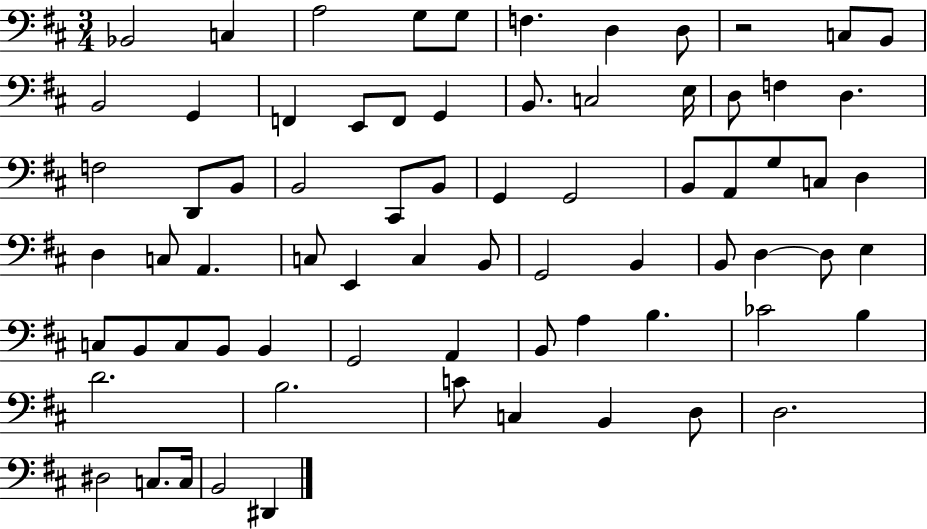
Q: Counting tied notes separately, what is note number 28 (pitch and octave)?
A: B2